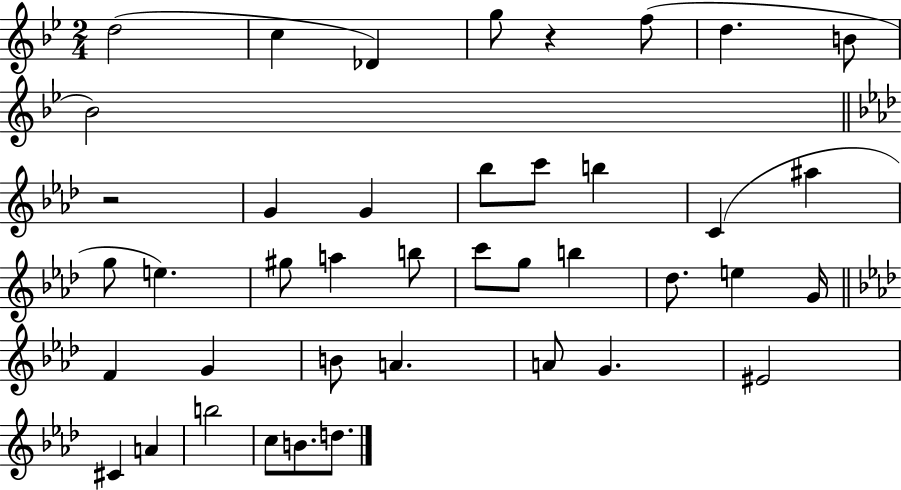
{
  \clef treble
  \numericTimeSignature
  \time 2/4
  \key bes \major
  d''2( | c''4 des'4) | g''8 r4 f''8( | d''4. b'8 | \break bes'2) | \bar "||" \break \key f \minor r2 | g'4 g'4 | bes''8 c'''8 b''4 | c'4( ais''4 | \break g''8 e''4.) | gis''8 a''4 b''8 | c'''8 g''8 b''4 | des''8. e''4 g'16 | \break \bar "||" \break \key aes \major f'4 g'4 | b'8 a'4. | a'8 g'4. | eis'2 | \break cis'4 a'4 | b''2 | c''8 b'8. d''8. | \bar "|."
}